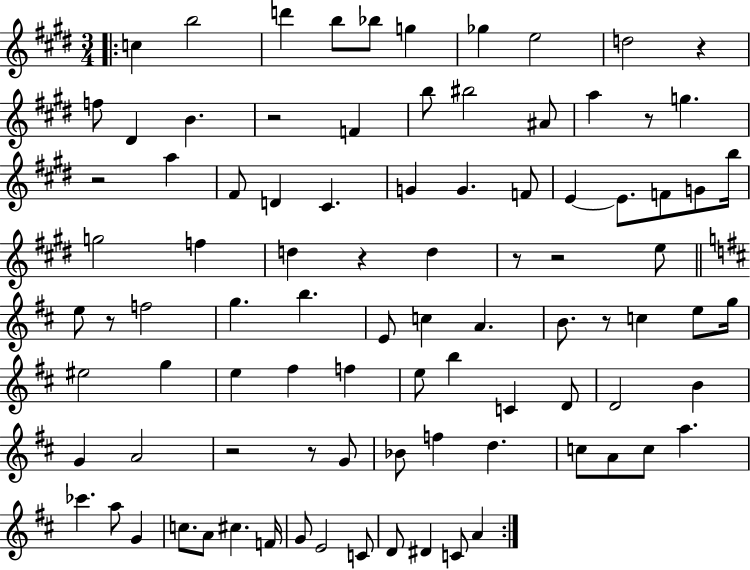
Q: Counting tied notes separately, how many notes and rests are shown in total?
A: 92